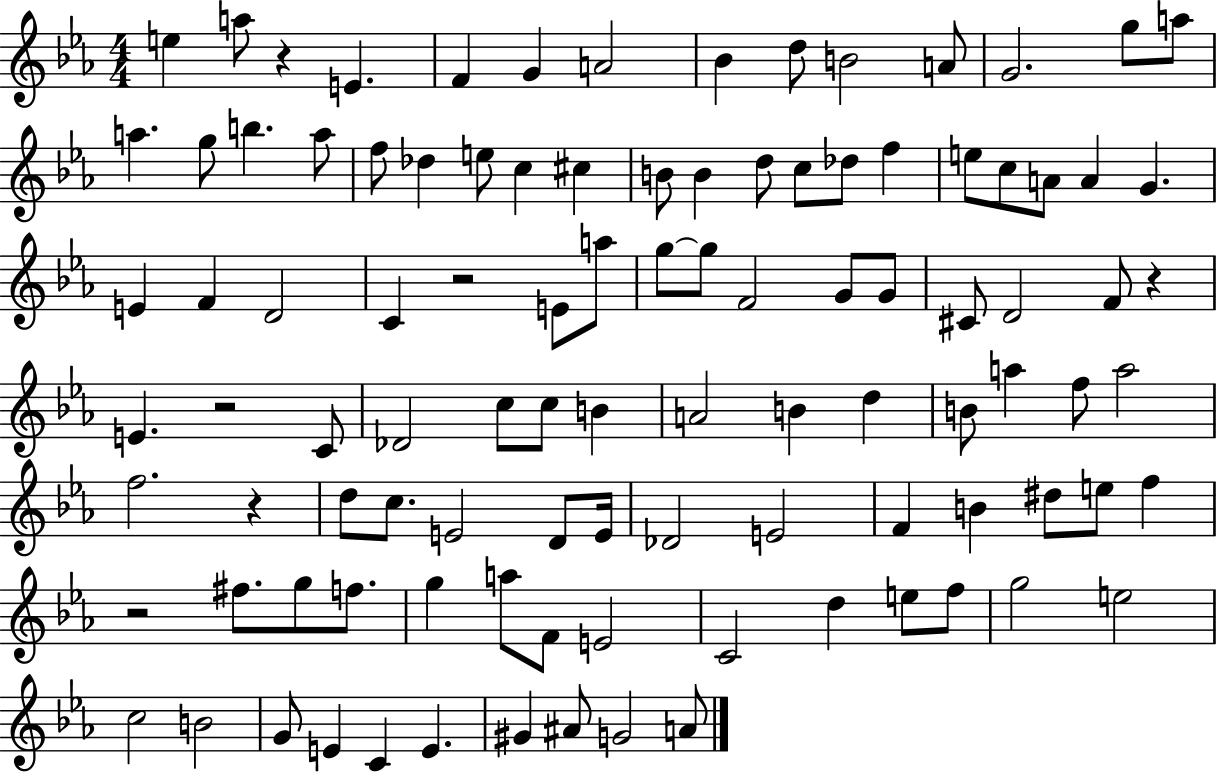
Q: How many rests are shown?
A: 6